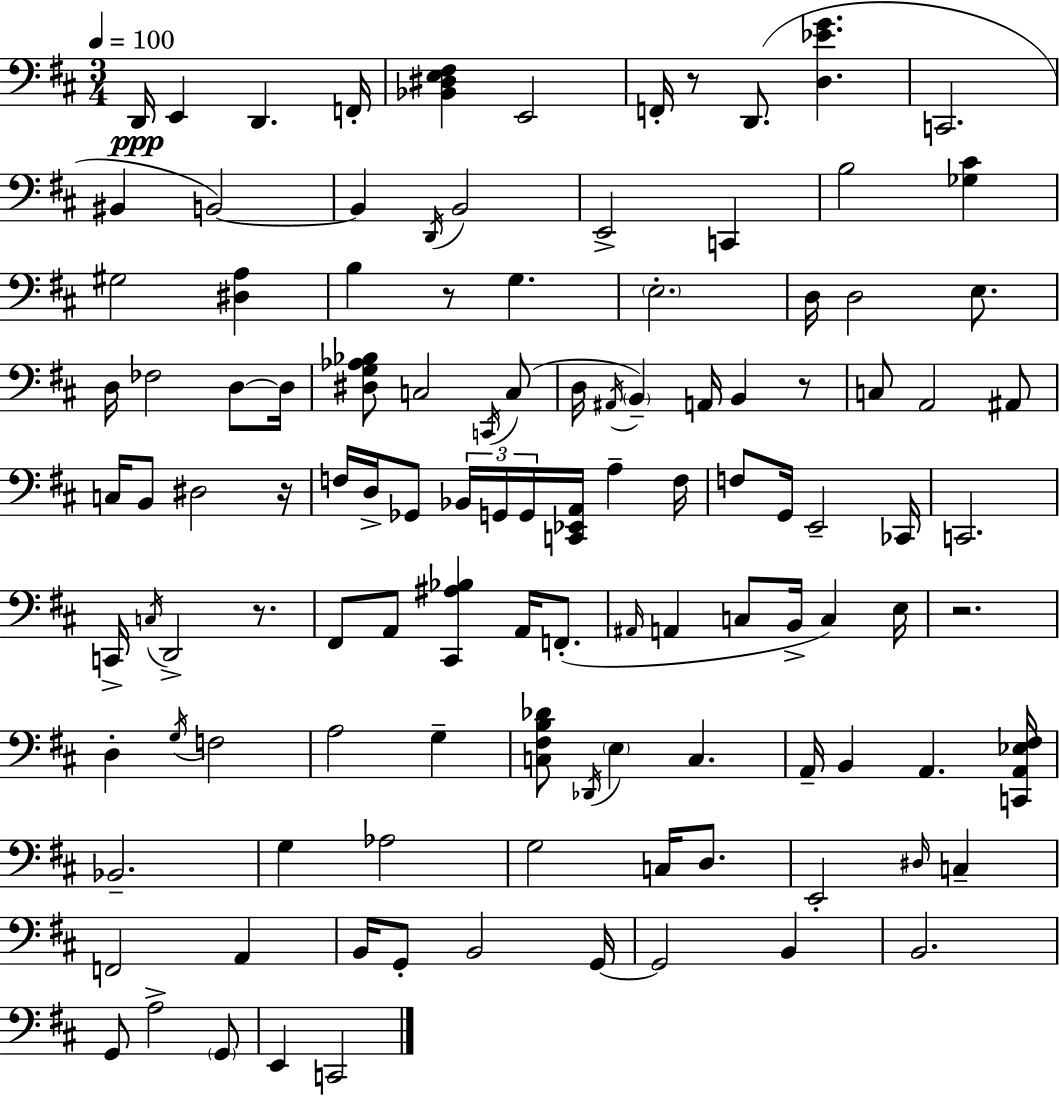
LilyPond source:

{
  \clef bass
  \numericTimeSignature
  \time 3/4
  \key d \major
  \tempo 4 = 100
  d,16\ppp e,4 d,4. f,16-. | <bes, dis e fis>4 e,2 | f,16-. r8 d,8.( <d ees' g'>4. | c,2. | \break bis,4 b,2~) | b,4 \acciaccatura { d,16 } b,2 | e,2-> c,4 | b2 <ges cis'>4 | \break gis2 <dis a>4 | b4 r8 g4. | \parenthesize e2.-. | d16 d2 e8. | \break d16 fes2 d8~ d16 | <dis g aes bes>8 c2 \acciaccatura { c,16 }( c8 | d16 \acciaccatura { ais,16 }) \parenthesize b,4-- a,16 b,4 r8 | c8 a,2 ais,8 | \break c16 b,8 dis2 r16 | f16 d16-> ges,8 \tuplet 3/2 { bes,16 g,16 g,16 } <c, ees, a,>16 a4-- f16 | f8 g,16 e,2-- ces,16 | c,2. | \break c,16-> \acciaccatura { c16 } d,2-> r8. | fis,8 a,8 <cis, ais bes>4 a,16 f,8.-.( | \grace { ais,16 } a,4 c8 b,16-> c4) e16 | r2. | \break d4-. \acciaccatura { g16 } f2 | a2 g4-- | <c fis b des'>8 \acciaccatura { des,16 } \parenthesize e4 c4. | a,16-- b,4 a,4. <c, a, ees fis>16 | \break bes,2.-- | g4 aes2 | g2 c16 d8. | e,2-. \grace { dis16 } c4-- | \break f,2 a,4 | b,16 g,8-. b,2 g,16~ | g,2 b,4 | b,2. | \break g,8 a2-> \parenthesize g,8 | e,4 c,2 | \bar "|."
}